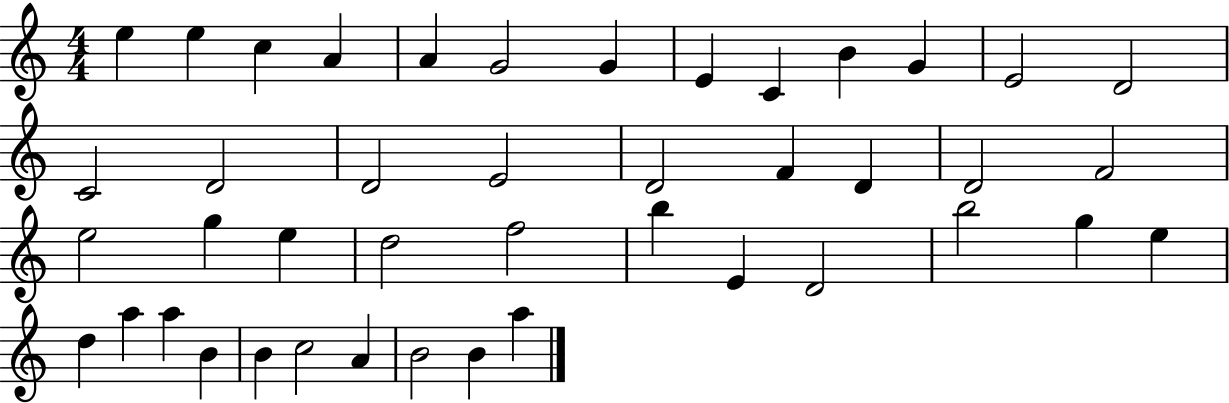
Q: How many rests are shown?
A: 0